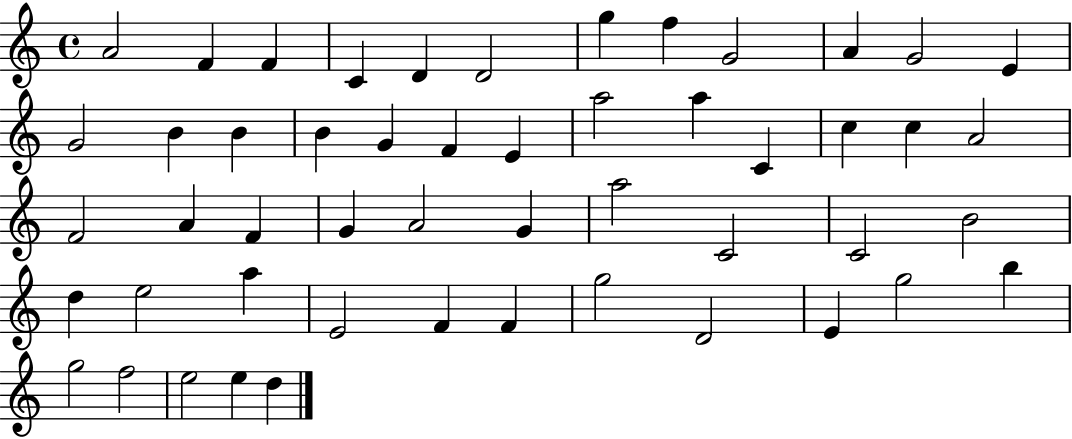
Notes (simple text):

A4/h F4/q F4/q C4/q D4/q D4/h G5/q F5/q G4/h A4/q G4/h E4/q G4/h B4/q B4/q B4/q G4/q F4/q E4/q A5/h A5/q C4/q C5/q C5/q A4/h F4/h A4/q F4/q G4/q A4/h G4/q A5/h C4/h C4/h B4/h D5/q E5/h A5/q E4/h F4/q F4/q G5/h D4/h E4/q G5/h B5/q G5/h F5/h E5/h E5/q D5/q